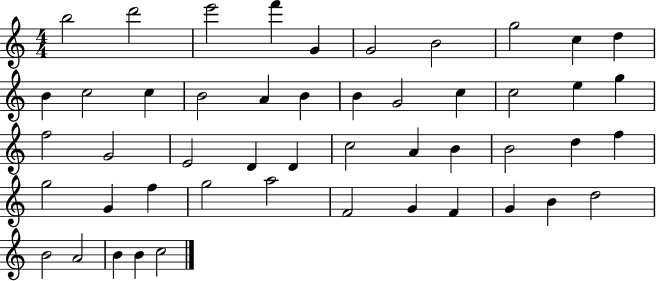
B5/h D6/h E6/h F6/q G4/q G4/h B4/h G5/h C5/q D5/q B4/q C5/h C5/q B4/h A4/q B4/q B4/q G4/h C5/q C5/h E5/q G5/q F5/h G4/h E4/h D4/q D4/q C5/h A4/q B4/q B4/h D5/q F5/q G5/h G4/q F5/q G5/h A5/h F4/h G4/q F4/q G4/q B4/q D5/h B4/h A4/h B4/q B4/q C5/h